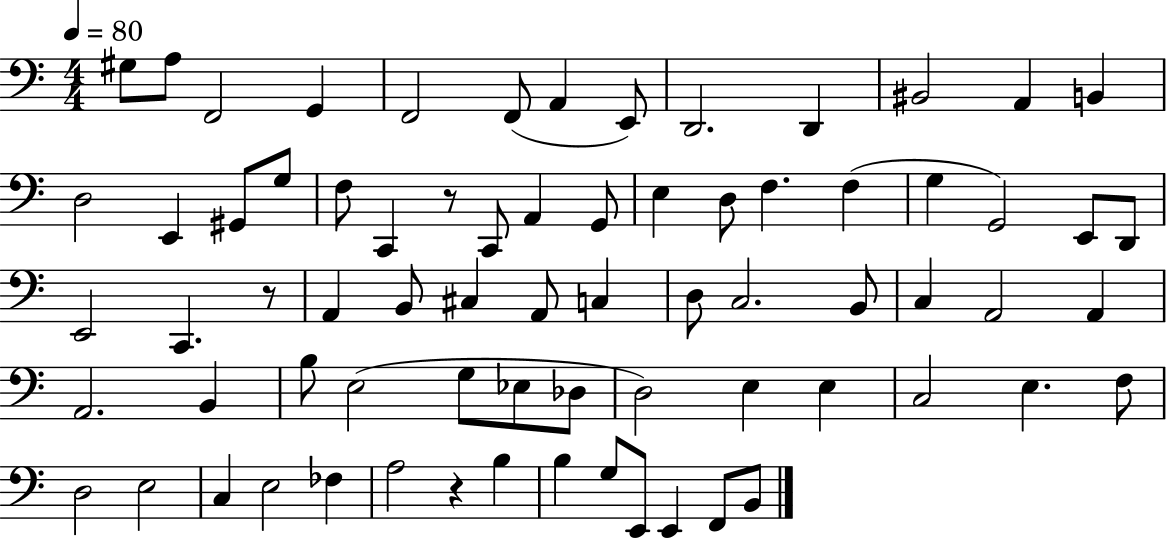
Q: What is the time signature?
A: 4/4